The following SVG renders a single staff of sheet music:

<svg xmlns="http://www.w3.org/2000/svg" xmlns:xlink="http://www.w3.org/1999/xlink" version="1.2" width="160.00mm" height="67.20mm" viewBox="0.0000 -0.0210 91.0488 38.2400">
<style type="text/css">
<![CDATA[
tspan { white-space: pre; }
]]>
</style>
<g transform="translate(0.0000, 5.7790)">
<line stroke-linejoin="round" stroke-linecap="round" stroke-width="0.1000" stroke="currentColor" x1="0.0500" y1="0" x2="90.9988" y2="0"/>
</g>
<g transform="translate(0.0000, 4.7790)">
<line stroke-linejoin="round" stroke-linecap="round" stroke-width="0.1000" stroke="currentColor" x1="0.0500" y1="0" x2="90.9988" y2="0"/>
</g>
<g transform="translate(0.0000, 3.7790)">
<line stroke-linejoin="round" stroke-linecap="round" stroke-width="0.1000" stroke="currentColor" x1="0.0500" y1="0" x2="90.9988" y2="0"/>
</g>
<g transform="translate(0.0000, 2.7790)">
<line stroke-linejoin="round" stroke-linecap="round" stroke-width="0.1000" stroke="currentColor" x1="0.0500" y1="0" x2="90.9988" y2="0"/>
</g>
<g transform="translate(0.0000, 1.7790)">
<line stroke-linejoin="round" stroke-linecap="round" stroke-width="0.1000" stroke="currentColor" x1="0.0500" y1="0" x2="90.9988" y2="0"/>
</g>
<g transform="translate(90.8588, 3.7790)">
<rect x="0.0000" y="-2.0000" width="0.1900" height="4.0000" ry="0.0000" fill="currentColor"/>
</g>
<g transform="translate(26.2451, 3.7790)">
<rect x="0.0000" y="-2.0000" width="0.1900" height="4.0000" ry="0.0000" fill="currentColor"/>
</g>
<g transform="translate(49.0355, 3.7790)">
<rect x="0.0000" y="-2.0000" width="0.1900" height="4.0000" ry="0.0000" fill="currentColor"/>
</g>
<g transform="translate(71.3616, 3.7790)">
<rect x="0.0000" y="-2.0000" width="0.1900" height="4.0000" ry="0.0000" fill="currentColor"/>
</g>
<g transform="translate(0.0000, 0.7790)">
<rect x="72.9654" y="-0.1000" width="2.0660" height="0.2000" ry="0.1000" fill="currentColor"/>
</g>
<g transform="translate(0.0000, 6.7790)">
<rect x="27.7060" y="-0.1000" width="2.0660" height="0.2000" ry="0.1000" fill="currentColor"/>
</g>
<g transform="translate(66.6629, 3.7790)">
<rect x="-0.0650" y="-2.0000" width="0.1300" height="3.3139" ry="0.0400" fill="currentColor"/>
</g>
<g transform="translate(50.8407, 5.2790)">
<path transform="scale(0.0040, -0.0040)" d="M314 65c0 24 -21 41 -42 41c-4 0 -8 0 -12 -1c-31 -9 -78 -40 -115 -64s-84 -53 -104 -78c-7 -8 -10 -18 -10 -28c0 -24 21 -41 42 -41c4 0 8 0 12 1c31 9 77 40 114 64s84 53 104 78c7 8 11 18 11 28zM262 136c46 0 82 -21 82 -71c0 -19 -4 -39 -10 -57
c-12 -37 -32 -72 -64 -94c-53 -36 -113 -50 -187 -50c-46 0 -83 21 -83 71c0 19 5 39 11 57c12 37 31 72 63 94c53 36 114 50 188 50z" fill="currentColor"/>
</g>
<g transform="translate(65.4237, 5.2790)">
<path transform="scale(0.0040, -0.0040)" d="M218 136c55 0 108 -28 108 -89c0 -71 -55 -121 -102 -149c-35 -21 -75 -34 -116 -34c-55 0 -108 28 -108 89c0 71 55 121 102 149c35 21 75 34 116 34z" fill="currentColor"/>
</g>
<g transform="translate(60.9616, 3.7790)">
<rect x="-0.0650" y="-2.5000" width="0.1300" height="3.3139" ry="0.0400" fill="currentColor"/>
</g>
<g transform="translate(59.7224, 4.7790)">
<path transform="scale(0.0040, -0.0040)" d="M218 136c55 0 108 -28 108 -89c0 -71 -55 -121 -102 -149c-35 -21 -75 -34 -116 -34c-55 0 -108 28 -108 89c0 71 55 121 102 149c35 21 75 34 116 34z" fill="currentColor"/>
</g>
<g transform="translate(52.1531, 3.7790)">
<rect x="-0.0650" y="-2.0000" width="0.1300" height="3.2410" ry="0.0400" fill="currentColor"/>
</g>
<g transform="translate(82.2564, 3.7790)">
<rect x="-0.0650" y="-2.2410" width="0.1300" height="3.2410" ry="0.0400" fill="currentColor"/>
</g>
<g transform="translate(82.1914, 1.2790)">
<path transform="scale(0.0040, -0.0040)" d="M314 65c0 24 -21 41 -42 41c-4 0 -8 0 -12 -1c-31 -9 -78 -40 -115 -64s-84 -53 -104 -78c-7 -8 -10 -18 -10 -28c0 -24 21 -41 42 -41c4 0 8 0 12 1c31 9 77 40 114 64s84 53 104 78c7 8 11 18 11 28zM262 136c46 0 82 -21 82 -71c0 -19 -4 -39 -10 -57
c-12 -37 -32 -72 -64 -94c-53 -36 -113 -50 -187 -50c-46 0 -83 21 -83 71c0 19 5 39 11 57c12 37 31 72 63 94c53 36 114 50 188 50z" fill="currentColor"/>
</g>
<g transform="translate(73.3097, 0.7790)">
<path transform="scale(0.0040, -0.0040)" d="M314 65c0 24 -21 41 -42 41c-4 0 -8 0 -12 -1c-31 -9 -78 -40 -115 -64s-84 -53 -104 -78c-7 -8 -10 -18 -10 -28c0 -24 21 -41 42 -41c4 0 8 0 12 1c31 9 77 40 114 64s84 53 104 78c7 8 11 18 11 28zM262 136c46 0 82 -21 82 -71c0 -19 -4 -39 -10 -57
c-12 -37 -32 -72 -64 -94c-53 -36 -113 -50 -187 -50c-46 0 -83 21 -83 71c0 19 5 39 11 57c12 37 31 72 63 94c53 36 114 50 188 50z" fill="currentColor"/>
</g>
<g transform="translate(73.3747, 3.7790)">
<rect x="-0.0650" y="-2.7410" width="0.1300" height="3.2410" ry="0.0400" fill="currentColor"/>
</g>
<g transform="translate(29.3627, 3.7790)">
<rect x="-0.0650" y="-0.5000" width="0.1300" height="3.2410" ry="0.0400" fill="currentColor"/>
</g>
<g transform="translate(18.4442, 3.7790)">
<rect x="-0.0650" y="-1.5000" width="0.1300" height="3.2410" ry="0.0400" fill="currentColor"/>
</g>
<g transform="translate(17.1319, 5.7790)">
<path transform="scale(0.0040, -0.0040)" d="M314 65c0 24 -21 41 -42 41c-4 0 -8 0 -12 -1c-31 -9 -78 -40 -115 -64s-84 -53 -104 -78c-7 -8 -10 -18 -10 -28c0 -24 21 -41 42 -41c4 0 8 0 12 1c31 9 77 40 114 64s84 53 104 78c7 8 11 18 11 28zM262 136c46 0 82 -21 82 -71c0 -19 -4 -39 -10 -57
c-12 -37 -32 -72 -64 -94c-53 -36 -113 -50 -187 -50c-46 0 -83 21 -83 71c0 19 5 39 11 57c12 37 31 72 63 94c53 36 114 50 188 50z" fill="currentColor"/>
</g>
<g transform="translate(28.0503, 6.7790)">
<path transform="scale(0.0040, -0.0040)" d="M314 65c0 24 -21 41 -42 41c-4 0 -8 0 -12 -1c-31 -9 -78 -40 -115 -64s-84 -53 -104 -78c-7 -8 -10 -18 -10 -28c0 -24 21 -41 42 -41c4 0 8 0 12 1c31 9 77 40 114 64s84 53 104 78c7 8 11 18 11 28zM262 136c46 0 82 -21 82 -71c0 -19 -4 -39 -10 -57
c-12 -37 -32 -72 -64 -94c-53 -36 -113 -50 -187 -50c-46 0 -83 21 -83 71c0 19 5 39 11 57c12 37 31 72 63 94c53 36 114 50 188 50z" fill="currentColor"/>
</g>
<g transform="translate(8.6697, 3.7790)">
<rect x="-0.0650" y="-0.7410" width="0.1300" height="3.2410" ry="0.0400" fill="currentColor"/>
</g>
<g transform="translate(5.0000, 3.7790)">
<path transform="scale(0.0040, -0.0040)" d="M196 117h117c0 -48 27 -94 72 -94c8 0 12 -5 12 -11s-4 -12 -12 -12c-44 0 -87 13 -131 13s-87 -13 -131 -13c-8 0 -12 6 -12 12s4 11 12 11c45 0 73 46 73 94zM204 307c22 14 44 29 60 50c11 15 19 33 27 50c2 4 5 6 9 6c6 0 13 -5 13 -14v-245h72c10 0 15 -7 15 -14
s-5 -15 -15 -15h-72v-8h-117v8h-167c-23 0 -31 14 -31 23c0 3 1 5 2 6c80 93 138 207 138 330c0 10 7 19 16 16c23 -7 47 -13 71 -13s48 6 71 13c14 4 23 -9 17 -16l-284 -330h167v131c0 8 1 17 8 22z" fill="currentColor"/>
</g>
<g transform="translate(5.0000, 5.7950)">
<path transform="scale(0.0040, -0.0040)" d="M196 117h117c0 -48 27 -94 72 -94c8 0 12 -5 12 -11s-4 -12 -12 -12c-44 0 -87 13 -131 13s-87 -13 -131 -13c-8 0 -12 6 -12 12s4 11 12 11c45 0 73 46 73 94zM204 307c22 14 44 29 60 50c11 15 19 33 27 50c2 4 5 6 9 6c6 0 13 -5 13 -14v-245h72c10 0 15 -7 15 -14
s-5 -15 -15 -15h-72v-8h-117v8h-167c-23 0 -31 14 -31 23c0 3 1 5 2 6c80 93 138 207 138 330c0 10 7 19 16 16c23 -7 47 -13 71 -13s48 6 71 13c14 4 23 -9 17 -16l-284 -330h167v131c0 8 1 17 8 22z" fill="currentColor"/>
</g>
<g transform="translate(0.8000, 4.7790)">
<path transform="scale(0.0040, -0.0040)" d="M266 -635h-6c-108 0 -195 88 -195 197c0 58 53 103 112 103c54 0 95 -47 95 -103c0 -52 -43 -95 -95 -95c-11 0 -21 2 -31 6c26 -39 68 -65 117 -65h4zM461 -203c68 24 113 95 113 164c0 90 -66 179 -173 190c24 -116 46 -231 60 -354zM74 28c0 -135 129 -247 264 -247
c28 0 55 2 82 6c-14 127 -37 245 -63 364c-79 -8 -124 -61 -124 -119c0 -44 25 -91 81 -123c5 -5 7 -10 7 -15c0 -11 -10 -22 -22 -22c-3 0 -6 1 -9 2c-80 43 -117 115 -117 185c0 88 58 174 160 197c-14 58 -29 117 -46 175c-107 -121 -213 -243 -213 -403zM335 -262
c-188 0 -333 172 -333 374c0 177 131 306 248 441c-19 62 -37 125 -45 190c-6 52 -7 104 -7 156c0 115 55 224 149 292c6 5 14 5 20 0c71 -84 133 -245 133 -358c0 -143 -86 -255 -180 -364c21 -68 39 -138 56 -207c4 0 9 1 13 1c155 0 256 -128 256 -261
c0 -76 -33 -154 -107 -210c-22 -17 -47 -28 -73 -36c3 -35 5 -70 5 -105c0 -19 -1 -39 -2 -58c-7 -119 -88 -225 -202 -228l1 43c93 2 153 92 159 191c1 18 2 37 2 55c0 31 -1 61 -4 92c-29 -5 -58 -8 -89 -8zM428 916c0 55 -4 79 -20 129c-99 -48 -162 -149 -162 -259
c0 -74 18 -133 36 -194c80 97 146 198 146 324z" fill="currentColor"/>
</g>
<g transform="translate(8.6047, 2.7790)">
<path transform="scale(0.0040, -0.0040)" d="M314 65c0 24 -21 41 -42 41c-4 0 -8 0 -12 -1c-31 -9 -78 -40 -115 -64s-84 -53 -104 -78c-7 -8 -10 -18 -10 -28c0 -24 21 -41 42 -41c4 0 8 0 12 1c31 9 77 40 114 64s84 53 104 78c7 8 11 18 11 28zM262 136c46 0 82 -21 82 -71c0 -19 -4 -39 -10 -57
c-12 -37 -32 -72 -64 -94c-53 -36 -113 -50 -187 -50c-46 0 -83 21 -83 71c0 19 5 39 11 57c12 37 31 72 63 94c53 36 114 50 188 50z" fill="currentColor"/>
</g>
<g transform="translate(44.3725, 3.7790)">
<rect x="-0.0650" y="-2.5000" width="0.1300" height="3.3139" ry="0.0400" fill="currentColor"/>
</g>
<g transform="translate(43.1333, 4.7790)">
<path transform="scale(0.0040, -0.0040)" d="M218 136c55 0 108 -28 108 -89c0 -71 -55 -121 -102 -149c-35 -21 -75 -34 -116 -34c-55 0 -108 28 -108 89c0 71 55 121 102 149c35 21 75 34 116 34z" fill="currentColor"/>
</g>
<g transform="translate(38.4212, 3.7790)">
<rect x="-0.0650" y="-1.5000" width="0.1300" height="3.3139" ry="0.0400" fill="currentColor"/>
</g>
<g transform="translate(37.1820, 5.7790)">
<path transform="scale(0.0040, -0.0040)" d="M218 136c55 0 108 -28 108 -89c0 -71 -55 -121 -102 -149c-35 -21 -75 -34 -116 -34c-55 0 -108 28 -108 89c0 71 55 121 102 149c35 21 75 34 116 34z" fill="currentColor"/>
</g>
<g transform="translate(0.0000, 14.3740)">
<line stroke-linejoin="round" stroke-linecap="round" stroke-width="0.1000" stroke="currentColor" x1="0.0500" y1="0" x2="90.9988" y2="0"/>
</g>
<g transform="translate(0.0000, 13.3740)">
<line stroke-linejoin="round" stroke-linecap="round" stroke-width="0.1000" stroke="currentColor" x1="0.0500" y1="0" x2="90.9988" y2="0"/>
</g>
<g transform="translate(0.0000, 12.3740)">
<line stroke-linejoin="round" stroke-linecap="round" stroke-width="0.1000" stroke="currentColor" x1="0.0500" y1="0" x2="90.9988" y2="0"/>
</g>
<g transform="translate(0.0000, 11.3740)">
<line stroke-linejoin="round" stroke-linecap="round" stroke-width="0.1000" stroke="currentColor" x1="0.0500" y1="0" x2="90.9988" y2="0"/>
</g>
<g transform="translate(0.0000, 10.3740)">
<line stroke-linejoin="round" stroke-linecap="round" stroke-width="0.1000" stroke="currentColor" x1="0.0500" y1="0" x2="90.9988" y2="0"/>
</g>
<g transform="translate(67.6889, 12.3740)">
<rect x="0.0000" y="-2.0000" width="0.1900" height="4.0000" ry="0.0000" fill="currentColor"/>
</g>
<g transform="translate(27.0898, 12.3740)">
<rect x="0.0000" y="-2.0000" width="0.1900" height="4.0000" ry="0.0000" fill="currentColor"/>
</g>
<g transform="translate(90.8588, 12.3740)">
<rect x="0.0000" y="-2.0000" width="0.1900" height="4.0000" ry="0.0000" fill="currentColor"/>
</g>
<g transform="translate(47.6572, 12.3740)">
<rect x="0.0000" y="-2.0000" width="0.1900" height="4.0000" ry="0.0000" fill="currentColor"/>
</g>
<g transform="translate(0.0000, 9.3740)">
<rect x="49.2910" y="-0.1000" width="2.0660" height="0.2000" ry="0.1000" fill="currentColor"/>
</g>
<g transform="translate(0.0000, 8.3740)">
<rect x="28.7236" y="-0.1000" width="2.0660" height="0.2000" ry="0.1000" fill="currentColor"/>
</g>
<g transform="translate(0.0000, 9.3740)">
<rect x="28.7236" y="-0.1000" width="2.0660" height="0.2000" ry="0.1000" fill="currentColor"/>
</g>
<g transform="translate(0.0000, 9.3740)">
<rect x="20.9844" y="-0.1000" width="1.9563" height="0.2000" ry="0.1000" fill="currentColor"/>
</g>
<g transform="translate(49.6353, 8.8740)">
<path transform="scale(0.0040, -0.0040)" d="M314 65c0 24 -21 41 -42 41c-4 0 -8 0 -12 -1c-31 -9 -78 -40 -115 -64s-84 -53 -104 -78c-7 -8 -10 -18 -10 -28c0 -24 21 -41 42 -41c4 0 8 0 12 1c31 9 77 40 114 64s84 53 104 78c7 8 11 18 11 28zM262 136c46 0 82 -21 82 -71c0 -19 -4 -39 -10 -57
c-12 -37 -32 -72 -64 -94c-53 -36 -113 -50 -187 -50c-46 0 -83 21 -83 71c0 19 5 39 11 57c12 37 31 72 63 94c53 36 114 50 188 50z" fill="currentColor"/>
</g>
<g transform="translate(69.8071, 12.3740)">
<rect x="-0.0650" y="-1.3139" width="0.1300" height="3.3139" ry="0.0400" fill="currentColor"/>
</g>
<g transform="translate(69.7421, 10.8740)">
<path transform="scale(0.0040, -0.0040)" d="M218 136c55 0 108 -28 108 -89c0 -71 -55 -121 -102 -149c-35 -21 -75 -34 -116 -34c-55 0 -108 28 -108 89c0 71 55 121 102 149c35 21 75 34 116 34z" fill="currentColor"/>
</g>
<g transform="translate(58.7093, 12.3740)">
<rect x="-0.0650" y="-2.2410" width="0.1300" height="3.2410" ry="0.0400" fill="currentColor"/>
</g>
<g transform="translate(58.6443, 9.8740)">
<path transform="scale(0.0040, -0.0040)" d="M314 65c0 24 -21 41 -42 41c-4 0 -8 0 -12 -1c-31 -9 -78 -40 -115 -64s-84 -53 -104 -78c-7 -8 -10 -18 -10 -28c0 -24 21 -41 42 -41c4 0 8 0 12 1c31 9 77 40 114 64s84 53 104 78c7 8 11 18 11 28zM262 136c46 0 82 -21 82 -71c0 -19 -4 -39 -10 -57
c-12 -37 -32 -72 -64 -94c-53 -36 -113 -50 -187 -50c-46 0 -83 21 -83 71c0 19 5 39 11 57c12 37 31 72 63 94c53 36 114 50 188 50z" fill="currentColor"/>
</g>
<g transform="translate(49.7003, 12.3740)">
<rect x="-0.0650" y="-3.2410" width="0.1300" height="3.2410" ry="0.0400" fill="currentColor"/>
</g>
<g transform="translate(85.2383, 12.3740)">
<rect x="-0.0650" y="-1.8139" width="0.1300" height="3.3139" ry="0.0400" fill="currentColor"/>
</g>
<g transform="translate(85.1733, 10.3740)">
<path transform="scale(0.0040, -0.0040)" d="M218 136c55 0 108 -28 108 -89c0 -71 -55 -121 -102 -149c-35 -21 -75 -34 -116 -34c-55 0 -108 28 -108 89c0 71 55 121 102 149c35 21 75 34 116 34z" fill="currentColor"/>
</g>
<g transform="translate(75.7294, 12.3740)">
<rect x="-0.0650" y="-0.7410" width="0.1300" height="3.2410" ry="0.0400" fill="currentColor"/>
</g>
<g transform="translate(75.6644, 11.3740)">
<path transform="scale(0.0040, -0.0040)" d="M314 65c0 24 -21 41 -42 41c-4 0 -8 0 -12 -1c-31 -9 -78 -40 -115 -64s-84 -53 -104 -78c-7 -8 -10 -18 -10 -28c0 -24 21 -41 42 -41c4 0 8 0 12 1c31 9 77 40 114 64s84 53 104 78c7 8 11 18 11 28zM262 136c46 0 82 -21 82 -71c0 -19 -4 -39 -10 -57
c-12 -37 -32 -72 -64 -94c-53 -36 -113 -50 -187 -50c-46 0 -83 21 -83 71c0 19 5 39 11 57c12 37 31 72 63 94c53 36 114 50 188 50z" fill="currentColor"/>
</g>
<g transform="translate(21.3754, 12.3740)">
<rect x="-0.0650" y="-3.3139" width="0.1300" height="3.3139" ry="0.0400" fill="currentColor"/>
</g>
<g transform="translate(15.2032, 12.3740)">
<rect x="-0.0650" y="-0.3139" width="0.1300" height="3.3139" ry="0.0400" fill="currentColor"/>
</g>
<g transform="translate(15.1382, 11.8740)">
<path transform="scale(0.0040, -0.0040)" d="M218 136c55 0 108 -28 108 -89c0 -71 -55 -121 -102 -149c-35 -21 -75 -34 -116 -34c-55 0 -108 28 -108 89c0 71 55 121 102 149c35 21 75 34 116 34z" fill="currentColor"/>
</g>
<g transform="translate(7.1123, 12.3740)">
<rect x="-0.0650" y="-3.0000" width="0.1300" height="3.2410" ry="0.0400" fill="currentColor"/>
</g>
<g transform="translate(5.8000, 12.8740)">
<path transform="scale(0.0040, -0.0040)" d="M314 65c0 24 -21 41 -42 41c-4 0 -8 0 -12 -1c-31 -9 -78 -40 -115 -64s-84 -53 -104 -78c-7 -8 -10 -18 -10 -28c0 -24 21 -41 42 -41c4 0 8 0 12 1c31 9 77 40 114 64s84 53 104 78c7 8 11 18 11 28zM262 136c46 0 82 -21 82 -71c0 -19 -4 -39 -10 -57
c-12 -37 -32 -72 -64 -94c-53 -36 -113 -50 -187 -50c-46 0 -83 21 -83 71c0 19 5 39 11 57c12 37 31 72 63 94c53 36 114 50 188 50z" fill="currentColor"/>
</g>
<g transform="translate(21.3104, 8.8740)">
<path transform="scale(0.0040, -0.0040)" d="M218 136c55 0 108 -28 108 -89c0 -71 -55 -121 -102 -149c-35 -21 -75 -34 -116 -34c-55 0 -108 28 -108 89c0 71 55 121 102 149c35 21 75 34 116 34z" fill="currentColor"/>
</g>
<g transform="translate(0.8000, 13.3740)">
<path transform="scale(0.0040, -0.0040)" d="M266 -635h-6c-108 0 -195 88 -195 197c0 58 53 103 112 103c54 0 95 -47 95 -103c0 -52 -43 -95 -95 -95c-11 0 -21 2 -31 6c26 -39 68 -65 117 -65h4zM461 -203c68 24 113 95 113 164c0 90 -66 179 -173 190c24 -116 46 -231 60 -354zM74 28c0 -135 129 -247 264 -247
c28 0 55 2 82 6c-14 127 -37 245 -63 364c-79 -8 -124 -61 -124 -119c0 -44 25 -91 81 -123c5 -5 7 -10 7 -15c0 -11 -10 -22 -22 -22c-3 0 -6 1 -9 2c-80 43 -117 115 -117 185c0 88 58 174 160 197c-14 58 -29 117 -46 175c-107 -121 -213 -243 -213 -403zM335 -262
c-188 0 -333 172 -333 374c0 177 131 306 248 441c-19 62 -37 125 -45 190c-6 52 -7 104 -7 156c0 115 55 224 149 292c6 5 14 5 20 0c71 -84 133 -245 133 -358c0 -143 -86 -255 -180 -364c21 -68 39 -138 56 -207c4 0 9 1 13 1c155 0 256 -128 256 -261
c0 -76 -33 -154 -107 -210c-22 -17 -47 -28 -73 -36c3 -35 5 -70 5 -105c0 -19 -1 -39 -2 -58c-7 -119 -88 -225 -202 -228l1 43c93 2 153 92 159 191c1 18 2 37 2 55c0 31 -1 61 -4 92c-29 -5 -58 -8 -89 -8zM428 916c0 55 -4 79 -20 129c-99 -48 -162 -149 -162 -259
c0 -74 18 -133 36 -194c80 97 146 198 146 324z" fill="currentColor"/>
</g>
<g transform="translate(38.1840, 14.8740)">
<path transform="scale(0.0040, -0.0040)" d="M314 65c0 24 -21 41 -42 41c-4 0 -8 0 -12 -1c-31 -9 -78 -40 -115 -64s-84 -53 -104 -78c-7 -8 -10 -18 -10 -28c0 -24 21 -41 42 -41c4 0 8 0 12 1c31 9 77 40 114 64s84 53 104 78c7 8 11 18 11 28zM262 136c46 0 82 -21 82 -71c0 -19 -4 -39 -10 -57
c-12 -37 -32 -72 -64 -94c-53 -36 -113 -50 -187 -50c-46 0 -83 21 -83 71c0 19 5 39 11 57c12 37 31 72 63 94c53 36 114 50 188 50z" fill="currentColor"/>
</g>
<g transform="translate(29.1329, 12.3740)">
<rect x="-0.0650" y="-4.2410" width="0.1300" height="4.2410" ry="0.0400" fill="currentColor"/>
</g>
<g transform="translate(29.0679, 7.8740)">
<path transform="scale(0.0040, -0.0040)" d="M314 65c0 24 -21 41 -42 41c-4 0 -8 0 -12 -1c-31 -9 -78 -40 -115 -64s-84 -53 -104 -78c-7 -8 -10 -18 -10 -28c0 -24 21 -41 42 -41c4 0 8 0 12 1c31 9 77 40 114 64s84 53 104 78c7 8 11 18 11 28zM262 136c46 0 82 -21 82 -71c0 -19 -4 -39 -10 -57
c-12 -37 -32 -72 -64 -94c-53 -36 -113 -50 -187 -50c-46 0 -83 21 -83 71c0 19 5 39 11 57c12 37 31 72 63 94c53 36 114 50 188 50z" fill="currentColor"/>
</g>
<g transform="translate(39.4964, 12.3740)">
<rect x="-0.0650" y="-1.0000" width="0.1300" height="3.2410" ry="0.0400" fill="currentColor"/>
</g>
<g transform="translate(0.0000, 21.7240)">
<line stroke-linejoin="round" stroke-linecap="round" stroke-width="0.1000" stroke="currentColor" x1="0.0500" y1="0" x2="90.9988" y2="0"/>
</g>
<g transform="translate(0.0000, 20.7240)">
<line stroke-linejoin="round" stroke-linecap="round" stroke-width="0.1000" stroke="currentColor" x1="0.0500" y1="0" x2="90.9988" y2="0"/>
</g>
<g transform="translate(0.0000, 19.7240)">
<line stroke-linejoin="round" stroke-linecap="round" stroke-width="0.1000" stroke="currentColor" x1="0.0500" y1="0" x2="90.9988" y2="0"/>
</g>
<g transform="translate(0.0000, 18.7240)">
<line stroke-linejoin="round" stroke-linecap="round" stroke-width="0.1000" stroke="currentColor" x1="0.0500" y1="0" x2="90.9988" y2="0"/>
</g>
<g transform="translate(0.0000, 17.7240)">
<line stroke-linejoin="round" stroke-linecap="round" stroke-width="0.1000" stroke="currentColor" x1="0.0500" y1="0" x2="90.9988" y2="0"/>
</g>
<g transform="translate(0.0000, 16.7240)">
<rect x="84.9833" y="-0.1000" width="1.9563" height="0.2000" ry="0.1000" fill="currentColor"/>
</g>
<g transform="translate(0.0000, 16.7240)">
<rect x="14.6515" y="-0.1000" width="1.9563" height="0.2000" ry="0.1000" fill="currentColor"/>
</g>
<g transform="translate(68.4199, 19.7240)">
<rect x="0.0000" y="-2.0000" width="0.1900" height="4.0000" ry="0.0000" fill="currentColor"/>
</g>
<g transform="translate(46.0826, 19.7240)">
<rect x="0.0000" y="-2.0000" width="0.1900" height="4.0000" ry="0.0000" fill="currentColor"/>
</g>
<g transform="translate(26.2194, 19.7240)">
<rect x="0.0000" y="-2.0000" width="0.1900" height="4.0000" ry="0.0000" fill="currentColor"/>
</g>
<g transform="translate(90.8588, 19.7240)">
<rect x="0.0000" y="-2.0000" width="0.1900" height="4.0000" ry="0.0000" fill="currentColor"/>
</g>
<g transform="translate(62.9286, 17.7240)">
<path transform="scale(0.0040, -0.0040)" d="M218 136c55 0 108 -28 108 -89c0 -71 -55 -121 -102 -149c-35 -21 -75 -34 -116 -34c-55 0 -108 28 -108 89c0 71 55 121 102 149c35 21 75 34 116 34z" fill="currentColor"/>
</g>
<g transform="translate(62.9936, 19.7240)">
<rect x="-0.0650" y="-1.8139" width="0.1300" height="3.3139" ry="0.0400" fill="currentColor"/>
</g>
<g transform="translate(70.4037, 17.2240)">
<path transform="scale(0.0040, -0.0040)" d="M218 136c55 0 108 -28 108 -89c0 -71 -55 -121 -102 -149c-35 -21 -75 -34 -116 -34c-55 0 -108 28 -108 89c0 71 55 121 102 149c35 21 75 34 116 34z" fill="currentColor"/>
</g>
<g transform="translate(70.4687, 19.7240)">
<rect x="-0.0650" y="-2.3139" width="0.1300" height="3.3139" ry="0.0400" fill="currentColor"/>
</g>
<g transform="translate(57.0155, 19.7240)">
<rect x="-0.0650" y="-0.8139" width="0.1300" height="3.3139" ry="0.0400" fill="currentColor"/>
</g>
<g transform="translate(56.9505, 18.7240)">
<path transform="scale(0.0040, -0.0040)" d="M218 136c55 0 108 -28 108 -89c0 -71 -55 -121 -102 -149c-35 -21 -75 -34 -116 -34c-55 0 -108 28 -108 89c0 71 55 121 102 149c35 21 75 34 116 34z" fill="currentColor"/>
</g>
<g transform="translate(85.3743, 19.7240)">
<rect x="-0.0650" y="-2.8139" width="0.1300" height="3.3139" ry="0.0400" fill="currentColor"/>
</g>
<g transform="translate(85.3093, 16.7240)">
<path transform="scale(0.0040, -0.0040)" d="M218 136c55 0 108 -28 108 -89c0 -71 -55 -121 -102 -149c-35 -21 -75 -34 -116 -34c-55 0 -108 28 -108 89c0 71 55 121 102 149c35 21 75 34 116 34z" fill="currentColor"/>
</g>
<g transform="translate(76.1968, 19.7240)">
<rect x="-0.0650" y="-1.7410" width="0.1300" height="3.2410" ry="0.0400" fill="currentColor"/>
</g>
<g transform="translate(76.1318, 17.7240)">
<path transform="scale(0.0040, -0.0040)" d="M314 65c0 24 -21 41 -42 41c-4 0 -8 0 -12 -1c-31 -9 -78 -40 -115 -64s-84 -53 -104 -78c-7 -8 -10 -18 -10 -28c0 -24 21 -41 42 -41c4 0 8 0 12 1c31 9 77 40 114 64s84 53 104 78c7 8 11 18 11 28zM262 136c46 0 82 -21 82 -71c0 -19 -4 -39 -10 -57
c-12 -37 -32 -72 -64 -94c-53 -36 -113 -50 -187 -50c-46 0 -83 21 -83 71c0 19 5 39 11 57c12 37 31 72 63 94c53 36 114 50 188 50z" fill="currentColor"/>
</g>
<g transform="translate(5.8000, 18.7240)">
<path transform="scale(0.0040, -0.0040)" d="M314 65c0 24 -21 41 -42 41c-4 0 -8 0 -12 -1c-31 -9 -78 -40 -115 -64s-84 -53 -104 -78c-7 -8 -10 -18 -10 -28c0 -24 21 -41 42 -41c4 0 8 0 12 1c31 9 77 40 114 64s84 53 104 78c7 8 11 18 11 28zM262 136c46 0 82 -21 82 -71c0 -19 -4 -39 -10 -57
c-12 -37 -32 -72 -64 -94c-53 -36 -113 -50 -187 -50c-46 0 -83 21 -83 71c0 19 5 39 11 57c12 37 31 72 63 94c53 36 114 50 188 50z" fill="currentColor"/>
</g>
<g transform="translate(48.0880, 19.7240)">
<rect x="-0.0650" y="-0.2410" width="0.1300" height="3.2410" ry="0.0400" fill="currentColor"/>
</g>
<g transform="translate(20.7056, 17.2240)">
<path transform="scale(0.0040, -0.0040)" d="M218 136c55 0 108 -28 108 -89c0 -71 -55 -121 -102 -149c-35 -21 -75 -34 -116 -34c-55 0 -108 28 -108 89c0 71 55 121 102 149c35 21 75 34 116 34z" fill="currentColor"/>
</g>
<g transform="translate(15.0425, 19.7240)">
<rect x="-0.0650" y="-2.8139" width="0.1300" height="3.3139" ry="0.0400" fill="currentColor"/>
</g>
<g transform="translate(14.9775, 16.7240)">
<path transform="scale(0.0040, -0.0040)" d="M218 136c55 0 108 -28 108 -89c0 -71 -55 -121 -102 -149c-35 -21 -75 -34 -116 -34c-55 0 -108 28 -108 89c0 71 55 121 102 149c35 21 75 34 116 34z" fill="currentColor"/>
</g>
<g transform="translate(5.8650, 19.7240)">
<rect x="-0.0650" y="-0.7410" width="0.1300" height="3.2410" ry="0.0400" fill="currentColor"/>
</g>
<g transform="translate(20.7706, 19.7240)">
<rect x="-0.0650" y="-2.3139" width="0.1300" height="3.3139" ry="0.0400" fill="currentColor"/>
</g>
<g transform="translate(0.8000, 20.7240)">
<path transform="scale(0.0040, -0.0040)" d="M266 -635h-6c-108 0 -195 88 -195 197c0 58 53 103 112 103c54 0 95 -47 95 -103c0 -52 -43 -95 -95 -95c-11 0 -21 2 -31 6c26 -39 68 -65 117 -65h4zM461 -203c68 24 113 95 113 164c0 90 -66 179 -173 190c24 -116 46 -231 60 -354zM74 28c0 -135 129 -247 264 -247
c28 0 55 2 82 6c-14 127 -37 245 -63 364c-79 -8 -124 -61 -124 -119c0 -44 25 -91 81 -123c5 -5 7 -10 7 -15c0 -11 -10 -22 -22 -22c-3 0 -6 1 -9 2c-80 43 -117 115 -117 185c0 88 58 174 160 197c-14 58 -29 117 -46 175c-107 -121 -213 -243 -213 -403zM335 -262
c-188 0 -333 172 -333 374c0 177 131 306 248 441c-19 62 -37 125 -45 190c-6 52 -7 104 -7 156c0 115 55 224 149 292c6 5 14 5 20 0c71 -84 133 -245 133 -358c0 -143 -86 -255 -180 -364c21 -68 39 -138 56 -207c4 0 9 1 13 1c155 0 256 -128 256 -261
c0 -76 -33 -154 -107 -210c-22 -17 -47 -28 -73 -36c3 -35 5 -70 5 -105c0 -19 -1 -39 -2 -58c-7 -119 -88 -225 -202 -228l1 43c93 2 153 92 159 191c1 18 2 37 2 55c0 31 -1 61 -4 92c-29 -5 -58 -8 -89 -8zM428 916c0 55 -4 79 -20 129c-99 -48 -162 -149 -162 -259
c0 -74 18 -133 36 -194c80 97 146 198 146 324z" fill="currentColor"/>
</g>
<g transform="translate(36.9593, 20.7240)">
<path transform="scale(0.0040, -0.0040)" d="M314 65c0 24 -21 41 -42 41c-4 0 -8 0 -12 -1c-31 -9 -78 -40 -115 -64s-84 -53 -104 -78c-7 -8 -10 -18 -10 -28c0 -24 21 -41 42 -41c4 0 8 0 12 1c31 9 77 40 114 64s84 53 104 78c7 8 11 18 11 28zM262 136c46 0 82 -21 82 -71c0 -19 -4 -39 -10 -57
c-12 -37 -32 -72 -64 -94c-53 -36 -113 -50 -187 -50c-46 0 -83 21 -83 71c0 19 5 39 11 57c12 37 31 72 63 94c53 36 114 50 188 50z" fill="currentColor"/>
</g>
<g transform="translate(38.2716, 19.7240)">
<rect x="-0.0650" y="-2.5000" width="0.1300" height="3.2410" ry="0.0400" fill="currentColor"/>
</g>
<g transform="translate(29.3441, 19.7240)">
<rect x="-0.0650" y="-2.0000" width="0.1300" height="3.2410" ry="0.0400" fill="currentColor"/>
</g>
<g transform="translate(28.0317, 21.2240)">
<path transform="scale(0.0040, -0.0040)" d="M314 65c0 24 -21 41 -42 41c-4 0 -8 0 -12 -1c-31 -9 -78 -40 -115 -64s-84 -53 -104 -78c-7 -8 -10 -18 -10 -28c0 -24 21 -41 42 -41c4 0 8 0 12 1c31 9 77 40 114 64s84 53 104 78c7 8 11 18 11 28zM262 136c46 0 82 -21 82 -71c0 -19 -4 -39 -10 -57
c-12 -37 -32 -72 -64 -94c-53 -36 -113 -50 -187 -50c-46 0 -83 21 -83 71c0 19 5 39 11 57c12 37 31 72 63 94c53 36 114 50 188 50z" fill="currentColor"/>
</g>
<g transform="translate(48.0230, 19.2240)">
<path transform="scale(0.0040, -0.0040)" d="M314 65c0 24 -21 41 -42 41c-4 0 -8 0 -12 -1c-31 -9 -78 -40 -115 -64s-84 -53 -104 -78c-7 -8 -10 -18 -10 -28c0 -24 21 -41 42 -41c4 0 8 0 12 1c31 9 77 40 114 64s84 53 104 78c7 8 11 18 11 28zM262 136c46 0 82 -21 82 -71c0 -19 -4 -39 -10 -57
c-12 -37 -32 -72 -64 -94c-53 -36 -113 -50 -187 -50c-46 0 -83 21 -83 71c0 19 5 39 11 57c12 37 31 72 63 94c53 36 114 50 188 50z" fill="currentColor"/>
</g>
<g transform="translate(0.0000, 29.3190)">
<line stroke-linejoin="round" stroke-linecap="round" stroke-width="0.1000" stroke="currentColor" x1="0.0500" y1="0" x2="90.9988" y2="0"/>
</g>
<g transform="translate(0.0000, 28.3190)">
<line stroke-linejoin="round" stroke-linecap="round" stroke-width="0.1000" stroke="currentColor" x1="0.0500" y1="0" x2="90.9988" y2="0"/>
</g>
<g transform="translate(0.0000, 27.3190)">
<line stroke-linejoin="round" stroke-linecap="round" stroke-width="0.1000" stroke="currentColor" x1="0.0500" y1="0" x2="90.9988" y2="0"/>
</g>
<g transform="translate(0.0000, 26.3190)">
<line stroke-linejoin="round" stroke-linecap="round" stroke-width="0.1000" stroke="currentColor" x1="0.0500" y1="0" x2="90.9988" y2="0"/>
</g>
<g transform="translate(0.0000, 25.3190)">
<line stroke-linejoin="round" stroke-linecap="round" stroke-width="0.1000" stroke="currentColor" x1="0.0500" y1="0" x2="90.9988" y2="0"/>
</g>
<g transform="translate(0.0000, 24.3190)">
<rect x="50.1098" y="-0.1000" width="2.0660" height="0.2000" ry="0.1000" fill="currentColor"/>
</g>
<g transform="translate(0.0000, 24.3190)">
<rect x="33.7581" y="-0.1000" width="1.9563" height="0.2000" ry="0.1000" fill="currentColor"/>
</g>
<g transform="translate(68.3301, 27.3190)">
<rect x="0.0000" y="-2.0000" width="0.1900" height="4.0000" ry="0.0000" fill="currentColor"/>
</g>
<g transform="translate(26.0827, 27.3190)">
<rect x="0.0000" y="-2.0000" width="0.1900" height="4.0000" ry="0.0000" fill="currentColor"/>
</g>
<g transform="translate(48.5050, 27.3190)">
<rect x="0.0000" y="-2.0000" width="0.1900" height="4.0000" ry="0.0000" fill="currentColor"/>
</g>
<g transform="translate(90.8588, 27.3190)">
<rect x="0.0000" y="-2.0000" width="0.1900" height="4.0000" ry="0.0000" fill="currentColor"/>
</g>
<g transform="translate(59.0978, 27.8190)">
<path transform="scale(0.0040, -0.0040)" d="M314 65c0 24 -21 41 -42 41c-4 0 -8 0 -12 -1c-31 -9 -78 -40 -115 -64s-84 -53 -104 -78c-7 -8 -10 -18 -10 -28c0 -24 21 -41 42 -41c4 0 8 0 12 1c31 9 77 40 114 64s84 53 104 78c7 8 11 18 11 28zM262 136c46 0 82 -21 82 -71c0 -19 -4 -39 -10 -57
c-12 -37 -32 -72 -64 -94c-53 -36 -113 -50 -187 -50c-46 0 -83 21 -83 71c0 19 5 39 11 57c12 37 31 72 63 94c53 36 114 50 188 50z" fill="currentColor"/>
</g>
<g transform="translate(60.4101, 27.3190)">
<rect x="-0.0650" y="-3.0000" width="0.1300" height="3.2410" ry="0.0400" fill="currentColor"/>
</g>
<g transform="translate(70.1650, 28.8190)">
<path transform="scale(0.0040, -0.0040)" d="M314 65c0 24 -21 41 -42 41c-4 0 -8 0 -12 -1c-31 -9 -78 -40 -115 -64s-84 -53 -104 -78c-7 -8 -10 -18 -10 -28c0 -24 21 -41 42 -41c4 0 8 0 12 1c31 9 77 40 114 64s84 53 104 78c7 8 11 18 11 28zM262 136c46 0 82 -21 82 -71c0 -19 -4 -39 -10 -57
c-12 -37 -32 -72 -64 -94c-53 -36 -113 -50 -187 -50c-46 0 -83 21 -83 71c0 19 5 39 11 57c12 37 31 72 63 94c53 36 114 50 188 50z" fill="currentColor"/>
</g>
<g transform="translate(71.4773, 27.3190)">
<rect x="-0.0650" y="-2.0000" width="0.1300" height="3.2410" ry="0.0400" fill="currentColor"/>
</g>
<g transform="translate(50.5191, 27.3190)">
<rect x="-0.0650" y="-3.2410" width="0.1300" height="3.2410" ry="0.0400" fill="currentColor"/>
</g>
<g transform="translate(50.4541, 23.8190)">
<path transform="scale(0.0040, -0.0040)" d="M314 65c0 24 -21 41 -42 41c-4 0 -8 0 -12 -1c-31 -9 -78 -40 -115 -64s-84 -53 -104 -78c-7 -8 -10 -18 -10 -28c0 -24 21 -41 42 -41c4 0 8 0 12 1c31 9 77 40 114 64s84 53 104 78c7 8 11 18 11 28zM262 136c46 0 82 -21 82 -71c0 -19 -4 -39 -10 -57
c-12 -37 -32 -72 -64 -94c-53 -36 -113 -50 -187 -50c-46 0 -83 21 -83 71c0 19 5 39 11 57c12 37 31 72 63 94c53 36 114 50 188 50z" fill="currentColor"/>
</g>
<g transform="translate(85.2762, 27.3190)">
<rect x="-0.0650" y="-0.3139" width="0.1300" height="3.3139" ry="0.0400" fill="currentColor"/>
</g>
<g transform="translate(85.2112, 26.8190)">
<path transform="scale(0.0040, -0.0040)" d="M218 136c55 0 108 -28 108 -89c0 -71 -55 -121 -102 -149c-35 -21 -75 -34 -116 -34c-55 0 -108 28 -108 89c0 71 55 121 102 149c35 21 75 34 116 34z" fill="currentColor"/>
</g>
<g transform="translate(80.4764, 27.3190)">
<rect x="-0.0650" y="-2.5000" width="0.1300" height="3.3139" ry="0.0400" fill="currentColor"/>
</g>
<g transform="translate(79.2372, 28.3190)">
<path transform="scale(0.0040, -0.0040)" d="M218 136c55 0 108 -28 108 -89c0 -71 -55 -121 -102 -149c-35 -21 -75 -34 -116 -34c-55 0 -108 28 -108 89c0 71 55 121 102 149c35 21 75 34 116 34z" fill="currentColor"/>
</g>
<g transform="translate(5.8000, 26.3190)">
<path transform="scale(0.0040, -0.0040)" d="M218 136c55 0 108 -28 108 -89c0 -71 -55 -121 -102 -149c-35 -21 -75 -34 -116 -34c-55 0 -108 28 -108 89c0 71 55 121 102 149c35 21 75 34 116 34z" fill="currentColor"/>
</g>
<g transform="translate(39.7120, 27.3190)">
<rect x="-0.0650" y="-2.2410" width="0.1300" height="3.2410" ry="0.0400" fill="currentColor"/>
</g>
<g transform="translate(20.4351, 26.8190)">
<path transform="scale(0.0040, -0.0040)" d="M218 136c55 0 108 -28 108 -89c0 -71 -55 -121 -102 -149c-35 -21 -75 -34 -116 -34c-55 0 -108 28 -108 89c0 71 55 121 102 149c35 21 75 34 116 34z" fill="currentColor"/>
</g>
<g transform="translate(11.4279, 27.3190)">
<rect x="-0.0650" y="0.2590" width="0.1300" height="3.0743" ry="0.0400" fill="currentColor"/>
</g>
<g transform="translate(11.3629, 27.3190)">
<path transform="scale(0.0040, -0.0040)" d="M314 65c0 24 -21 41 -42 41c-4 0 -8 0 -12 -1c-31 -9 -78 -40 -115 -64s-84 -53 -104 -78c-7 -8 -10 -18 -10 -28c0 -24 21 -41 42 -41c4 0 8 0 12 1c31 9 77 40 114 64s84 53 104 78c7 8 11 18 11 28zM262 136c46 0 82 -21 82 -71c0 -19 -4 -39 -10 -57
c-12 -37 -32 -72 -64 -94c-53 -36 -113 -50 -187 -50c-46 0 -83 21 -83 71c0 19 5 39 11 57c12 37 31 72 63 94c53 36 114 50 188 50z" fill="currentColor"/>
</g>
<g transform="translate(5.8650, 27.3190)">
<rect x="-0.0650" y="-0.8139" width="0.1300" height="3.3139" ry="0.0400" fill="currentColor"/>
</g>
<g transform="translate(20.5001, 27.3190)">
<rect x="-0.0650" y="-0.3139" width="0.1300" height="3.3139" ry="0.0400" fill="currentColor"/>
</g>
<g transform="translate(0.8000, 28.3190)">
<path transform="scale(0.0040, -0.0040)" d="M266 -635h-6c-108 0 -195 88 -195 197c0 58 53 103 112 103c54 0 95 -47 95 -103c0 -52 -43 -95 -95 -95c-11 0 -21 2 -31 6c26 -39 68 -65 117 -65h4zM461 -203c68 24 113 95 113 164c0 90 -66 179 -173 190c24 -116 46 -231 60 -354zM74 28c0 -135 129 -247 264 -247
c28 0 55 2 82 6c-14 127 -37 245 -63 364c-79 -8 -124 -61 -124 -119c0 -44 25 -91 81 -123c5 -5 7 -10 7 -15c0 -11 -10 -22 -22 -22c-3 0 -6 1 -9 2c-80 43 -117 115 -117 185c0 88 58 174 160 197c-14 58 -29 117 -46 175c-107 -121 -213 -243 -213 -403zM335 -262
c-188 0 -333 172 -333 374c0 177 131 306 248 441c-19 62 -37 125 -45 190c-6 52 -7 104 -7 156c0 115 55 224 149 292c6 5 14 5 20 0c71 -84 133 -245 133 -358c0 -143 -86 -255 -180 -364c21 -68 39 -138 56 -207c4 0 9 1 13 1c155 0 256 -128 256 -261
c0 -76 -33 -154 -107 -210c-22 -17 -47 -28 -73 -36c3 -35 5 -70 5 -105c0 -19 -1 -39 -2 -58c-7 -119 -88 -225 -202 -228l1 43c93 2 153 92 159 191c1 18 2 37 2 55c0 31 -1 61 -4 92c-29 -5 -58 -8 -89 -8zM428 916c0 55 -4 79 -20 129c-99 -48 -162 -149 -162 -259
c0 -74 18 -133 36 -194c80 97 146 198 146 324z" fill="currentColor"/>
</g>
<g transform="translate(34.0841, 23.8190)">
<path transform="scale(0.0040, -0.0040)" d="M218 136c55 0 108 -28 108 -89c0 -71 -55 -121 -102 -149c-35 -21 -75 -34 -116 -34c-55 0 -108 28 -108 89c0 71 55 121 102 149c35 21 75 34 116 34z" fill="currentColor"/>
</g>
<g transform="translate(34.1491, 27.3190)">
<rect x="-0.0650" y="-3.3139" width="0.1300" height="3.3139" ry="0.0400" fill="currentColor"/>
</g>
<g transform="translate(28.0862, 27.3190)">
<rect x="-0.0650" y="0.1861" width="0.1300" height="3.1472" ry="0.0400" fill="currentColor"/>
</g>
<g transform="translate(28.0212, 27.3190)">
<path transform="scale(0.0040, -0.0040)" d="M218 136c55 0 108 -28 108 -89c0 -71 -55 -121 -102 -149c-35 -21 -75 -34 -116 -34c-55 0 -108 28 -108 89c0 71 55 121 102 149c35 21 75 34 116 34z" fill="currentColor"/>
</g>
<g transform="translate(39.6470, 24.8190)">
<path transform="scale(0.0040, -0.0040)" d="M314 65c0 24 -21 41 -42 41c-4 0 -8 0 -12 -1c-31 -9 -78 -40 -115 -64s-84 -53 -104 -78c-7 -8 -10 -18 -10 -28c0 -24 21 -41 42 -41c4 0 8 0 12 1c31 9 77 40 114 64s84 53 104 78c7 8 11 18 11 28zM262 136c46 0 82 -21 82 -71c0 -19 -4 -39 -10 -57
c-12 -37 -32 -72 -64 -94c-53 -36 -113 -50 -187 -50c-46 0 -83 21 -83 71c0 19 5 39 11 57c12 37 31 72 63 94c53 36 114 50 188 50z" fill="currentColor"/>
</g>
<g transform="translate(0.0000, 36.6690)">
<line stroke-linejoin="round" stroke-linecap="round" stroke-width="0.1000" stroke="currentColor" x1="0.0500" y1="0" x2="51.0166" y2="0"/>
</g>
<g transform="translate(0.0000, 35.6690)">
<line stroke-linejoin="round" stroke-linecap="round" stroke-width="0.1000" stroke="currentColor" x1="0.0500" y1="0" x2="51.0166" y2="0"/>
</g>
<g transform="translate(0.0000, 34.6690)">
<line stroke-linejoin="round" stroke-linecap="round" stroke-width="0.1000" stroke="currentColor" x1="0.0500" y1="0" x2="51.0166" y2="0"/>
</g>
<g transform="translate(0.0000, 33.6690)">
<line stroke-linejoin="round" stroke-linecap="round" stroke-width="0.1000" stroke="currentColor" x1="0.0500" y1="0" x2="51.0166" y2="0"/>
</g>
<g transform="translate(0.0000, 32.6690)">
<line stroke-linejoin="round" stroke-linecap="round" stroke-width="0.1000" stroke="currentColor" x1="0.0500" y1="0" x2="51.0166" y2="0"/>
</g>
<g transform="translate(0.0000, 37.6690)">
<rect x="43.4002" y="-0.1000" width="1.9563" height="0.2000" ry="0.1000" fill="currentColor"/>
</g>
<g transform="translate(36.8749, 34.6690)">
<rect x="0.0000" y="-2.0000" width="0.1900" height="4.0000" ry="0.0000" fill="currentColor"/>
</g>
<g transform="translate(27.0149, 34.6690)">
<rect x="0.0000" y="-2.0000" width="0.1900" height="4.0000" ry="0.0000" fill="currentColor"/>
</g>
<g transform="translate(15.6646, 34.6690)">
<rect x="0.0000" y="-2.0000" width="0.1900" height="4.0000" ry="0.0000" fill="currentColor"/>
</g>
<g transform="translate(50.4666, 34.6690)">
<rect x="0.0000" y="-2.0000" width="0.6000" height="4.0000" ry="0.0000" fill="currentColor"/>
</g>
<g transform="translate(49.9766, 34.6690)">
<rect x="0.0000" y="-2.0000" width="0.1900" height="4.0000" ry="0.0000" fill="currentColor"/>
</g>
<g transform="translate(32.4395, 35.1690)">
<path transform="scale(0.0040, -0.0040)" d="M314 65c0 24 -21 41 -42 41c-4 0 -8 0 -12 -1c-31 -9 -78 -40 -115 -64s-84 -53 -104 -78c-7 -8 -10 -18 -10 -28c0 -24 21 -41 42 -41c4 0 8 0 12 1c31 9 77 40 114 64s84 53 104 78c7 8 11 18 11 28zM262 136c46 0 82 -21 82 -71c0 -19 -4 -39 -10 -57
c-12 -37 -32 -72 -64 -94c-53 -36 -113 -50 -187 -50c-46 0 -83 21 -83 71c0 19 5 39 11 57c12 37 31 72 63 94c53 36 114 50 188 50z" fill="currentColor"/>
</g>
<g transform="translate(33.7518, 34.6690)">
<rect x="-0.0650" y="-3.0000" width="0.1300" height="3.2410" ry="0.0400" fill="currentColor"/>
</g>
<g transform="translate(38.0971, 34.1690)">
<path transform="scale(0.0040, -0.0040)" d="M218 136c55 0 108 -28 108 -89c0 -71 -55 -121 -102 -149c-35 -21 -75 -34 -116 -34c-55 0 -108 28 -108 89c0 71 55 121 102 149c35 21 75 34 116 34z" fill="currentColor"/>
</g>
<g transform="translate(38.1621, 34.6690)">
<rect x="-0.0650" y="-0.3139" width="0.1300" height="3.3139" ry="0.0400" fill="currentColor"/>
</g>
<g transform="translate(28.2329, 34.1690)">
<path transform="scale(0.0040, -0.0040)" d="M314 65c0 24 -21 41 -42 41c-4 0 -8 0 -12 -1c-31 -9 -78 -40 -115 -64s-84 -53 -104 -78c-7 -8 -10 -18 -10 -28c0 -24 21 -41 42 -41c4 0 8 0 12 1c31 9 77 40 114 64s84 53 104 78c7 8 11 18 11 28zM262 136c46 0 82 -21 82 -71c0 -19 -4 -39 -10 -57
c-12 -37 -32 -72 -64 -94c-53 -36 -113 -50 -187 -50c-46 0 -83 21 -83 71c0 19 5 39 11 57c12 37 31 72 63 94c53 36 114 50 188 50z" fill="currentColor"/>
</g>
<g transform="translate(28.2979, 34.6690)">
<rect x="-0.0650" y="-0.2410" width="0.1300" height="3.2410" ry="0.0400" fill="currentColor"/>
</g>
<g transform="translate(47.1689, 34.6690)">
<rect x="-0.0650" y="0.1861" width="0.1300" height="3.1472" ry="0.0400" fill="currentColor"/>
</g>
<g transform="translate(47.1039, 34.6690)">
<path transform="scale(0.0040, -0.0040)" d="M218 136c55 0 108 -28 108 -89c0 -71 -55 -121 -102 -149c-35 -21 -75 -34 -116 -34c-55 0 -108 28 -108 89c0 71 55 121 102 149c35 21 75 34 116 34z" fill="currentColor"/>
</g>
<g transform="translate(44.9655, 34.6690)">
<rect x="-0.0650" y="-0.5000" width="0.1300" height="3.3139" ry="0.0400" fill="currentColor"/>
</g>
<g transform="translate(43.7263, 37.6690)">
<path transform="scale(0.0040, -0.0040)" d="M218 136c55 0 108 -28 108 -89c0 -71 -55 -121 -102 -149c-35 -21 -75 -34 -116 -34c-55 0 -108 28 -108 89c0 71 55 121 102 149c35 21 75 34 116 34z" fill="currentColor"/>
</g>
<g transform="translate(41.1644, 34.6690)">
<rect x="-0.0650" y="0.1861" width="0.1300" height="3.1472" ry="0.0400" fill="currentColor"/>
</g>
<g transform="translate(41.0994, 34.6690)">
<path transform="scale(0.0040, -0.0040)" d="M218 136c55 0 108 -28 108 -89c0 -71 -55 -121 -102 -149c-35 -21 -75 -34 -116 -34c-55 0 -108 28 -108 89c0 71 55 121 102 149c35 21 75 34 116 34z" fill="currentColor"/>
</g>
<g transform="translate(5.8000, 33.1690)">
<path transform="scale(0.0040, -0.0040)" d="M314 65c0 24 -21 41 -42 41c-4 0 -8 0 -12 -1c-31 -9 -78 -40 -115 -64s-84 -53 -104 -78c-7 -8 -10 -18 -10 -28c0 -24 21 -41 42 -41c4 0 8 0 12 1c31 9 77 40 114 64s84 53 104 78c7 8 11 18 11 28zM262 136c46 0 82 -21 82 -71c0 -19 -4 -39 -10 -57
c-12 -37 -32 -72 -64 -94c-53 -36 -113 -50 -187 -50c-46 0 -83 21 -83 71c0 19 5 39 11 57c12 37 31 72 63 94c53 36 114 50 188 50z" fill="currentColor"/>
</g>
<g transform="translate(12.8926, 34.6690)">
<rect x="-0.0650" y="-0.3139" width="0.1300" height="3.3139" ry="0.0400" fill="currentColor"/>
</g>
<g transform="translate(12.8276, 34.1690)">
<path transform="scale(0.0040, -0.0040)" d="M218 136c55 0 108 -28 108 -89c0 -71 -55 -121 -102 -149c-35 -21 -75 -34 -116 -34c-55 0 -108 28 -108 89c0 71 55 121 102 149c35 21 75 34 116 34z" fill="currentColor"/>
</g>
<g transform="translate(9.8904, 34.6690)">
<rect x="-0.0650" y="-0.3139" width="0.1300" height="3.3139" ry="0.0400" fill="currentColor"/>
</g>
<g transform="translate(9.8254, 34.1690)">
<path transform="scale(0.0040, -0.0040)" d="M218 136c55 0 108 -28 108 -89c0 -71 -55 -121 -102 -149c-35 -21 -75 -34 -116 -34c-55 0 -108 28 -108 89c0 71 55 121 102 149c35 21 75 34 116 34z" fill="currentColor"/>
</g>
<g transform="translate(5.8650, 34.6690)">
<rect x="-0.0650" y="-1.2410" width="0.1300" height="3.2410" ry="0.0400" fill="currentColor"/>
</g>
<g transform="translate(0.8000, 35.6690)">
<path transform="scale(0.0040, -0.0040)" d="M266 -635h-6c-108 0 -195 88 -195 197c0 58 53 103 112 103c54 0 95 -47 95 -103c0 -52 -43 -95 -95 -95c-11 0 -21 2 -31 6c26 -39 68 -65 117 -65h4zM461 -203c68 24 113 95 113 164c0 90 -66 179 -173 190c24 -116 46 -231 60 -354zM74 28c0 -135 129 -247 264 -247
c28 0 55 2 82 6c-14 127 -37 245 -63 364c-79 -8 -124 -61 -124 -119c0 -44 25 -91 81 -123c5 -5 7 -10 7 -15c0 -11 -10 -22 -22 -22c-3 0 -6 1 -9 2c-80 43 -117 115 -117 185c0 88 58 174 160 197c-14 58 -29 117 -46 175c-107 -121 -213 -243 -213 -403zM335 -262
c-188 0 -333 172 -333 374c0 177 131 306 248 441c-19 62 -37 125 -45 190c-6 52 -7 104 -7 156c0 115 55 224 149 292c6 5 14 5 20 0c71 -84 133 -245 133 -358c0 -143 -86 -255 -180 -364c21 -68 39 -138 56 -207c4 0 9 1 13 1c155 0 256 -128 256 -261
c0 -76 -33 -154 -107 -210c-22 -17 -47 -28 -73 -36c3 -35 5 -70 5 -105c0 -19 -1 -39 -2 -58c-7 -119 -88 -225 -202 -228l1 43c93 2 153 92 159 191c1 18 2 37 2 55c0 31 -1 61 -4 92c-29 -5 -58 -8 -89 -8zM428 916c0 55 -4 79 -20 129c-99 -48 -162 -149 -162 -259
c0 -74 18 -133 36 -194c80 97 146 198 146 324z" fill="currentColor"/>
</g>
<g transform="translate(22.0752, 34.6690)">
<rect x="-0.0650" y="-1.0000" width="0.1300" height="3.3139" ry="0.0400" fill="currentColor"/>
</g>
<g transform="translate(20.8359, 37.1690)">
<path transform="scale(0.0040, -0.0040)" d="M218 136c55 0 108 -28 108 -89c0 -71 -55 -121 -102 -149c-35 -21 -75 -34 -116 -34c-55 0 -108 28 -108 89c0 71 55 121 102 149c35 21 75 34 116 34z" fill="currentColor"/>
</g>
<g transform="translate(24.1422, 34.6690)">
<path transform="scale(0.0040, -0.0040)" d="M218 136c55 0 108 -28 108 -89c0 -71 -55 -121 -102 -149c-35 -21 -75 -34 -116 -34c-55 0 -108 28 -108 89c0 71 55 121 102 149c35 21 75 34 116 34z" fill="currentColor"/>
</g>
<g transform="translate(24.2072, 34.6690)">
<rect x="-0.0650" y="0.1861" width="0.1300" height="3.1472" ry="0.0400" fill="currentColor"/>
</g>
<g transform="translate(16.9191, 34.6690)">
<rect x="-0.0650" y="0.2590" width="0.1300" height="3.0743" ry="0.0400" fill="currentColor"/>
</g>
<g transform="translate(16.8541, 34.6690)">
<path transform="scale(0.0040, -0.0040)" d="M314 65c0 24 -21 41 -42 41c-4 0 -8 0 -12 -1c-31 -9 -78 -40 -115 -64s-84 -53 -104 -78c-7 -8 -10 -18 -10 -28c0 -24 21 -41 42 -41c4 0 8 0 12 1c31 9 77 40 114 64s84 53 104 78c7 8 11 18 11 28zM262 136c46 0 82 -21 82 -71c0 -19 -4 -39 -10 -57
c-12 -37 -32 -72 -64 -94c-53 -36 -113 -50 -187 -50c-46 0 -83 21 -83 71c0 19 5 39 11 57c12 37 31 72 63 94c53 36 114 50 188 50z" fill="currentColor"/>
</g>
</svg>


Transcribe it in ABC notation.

X:1
T:
M:4/4
L:1/8
K:C
d4 E4 | C4 E2 G2 | F4 G2 F2 | a4 g4 |
A4 c2 b2 | d'4 D4 | b4 g4 | e2 d4 f2 |
d4 a2 g2 | F4 G4 | c4 d2 f2 | g2 f4 a2 |
d2 B4 c2 | B2 b2 g4 | b4 A4 | F4 G2 c2 |
e4 c2 c2 | B4 D2 B2 | c4 A4 | c2 B2 C2 B2 |]